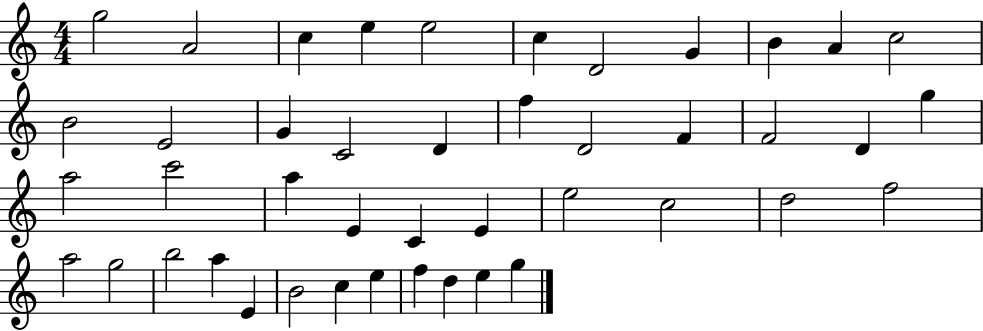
X:1
T:
M:4/4
L:1/8
K:C
g4 A4 | c2 e2 e4 | c2 D4 G2 | B2 A2 c4 |
B4 E4 | G2 C4 D2 | f2 D4 F2 | F4 D2 g2 |
a4 c'4 | a2 E2 C2 E2 | e4 c4 | d4 f4 |
a4 g4 | b4 a2 E2 | B4 c2 e2 | f2 d2 e2 g2 |]